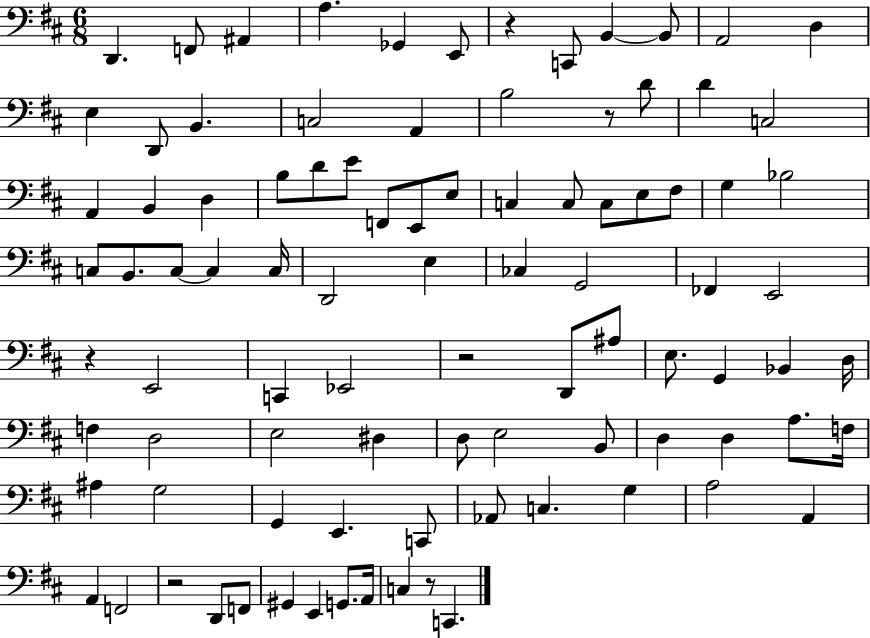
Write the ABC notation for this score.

X:1
T:
M:6/8
L:1/8
K:D clef=bass
D,,3 =F,, ^A,,2 | A,3 _G,,2 E,, | z2 =C,, B,,2- B,, | A,,4 D,2 |
E,2 D,, B,,3 | =C,4 A,,2 | B,4 z D | D2 =C,4 |
A,,2 B,,2 D,2 | B, D E =F,, E,, E, | =C,2 =C, =C, E, F, | G,2 _B,4 |
=C, B,,3/2 =C,- =C,2 =C,/2 | D,,4 E,2 | _C,2 G,,4 | _F,,2 E,,4 |
z2 E,,4 | =C,,2 _E,,4 | z4 D,, ^A, | E,3/2 G,,2 _B,,2 D,/2 |
=F,2 D,4 | E,4 ^D,2 | D, E,4 B,, | D,2 D,2 A,3/2 =F,/2 |
^A,2 G,4 | G,,2 E,,3 =C,, | _A,, =C,3 G,2 | A,4 A,,2 |
A,,2 =F,,4 | z4 D,, =F,, | ^G,,2 E,,2 =G,,3/2 A,,/2 | =C,2 z =C,,3 |]